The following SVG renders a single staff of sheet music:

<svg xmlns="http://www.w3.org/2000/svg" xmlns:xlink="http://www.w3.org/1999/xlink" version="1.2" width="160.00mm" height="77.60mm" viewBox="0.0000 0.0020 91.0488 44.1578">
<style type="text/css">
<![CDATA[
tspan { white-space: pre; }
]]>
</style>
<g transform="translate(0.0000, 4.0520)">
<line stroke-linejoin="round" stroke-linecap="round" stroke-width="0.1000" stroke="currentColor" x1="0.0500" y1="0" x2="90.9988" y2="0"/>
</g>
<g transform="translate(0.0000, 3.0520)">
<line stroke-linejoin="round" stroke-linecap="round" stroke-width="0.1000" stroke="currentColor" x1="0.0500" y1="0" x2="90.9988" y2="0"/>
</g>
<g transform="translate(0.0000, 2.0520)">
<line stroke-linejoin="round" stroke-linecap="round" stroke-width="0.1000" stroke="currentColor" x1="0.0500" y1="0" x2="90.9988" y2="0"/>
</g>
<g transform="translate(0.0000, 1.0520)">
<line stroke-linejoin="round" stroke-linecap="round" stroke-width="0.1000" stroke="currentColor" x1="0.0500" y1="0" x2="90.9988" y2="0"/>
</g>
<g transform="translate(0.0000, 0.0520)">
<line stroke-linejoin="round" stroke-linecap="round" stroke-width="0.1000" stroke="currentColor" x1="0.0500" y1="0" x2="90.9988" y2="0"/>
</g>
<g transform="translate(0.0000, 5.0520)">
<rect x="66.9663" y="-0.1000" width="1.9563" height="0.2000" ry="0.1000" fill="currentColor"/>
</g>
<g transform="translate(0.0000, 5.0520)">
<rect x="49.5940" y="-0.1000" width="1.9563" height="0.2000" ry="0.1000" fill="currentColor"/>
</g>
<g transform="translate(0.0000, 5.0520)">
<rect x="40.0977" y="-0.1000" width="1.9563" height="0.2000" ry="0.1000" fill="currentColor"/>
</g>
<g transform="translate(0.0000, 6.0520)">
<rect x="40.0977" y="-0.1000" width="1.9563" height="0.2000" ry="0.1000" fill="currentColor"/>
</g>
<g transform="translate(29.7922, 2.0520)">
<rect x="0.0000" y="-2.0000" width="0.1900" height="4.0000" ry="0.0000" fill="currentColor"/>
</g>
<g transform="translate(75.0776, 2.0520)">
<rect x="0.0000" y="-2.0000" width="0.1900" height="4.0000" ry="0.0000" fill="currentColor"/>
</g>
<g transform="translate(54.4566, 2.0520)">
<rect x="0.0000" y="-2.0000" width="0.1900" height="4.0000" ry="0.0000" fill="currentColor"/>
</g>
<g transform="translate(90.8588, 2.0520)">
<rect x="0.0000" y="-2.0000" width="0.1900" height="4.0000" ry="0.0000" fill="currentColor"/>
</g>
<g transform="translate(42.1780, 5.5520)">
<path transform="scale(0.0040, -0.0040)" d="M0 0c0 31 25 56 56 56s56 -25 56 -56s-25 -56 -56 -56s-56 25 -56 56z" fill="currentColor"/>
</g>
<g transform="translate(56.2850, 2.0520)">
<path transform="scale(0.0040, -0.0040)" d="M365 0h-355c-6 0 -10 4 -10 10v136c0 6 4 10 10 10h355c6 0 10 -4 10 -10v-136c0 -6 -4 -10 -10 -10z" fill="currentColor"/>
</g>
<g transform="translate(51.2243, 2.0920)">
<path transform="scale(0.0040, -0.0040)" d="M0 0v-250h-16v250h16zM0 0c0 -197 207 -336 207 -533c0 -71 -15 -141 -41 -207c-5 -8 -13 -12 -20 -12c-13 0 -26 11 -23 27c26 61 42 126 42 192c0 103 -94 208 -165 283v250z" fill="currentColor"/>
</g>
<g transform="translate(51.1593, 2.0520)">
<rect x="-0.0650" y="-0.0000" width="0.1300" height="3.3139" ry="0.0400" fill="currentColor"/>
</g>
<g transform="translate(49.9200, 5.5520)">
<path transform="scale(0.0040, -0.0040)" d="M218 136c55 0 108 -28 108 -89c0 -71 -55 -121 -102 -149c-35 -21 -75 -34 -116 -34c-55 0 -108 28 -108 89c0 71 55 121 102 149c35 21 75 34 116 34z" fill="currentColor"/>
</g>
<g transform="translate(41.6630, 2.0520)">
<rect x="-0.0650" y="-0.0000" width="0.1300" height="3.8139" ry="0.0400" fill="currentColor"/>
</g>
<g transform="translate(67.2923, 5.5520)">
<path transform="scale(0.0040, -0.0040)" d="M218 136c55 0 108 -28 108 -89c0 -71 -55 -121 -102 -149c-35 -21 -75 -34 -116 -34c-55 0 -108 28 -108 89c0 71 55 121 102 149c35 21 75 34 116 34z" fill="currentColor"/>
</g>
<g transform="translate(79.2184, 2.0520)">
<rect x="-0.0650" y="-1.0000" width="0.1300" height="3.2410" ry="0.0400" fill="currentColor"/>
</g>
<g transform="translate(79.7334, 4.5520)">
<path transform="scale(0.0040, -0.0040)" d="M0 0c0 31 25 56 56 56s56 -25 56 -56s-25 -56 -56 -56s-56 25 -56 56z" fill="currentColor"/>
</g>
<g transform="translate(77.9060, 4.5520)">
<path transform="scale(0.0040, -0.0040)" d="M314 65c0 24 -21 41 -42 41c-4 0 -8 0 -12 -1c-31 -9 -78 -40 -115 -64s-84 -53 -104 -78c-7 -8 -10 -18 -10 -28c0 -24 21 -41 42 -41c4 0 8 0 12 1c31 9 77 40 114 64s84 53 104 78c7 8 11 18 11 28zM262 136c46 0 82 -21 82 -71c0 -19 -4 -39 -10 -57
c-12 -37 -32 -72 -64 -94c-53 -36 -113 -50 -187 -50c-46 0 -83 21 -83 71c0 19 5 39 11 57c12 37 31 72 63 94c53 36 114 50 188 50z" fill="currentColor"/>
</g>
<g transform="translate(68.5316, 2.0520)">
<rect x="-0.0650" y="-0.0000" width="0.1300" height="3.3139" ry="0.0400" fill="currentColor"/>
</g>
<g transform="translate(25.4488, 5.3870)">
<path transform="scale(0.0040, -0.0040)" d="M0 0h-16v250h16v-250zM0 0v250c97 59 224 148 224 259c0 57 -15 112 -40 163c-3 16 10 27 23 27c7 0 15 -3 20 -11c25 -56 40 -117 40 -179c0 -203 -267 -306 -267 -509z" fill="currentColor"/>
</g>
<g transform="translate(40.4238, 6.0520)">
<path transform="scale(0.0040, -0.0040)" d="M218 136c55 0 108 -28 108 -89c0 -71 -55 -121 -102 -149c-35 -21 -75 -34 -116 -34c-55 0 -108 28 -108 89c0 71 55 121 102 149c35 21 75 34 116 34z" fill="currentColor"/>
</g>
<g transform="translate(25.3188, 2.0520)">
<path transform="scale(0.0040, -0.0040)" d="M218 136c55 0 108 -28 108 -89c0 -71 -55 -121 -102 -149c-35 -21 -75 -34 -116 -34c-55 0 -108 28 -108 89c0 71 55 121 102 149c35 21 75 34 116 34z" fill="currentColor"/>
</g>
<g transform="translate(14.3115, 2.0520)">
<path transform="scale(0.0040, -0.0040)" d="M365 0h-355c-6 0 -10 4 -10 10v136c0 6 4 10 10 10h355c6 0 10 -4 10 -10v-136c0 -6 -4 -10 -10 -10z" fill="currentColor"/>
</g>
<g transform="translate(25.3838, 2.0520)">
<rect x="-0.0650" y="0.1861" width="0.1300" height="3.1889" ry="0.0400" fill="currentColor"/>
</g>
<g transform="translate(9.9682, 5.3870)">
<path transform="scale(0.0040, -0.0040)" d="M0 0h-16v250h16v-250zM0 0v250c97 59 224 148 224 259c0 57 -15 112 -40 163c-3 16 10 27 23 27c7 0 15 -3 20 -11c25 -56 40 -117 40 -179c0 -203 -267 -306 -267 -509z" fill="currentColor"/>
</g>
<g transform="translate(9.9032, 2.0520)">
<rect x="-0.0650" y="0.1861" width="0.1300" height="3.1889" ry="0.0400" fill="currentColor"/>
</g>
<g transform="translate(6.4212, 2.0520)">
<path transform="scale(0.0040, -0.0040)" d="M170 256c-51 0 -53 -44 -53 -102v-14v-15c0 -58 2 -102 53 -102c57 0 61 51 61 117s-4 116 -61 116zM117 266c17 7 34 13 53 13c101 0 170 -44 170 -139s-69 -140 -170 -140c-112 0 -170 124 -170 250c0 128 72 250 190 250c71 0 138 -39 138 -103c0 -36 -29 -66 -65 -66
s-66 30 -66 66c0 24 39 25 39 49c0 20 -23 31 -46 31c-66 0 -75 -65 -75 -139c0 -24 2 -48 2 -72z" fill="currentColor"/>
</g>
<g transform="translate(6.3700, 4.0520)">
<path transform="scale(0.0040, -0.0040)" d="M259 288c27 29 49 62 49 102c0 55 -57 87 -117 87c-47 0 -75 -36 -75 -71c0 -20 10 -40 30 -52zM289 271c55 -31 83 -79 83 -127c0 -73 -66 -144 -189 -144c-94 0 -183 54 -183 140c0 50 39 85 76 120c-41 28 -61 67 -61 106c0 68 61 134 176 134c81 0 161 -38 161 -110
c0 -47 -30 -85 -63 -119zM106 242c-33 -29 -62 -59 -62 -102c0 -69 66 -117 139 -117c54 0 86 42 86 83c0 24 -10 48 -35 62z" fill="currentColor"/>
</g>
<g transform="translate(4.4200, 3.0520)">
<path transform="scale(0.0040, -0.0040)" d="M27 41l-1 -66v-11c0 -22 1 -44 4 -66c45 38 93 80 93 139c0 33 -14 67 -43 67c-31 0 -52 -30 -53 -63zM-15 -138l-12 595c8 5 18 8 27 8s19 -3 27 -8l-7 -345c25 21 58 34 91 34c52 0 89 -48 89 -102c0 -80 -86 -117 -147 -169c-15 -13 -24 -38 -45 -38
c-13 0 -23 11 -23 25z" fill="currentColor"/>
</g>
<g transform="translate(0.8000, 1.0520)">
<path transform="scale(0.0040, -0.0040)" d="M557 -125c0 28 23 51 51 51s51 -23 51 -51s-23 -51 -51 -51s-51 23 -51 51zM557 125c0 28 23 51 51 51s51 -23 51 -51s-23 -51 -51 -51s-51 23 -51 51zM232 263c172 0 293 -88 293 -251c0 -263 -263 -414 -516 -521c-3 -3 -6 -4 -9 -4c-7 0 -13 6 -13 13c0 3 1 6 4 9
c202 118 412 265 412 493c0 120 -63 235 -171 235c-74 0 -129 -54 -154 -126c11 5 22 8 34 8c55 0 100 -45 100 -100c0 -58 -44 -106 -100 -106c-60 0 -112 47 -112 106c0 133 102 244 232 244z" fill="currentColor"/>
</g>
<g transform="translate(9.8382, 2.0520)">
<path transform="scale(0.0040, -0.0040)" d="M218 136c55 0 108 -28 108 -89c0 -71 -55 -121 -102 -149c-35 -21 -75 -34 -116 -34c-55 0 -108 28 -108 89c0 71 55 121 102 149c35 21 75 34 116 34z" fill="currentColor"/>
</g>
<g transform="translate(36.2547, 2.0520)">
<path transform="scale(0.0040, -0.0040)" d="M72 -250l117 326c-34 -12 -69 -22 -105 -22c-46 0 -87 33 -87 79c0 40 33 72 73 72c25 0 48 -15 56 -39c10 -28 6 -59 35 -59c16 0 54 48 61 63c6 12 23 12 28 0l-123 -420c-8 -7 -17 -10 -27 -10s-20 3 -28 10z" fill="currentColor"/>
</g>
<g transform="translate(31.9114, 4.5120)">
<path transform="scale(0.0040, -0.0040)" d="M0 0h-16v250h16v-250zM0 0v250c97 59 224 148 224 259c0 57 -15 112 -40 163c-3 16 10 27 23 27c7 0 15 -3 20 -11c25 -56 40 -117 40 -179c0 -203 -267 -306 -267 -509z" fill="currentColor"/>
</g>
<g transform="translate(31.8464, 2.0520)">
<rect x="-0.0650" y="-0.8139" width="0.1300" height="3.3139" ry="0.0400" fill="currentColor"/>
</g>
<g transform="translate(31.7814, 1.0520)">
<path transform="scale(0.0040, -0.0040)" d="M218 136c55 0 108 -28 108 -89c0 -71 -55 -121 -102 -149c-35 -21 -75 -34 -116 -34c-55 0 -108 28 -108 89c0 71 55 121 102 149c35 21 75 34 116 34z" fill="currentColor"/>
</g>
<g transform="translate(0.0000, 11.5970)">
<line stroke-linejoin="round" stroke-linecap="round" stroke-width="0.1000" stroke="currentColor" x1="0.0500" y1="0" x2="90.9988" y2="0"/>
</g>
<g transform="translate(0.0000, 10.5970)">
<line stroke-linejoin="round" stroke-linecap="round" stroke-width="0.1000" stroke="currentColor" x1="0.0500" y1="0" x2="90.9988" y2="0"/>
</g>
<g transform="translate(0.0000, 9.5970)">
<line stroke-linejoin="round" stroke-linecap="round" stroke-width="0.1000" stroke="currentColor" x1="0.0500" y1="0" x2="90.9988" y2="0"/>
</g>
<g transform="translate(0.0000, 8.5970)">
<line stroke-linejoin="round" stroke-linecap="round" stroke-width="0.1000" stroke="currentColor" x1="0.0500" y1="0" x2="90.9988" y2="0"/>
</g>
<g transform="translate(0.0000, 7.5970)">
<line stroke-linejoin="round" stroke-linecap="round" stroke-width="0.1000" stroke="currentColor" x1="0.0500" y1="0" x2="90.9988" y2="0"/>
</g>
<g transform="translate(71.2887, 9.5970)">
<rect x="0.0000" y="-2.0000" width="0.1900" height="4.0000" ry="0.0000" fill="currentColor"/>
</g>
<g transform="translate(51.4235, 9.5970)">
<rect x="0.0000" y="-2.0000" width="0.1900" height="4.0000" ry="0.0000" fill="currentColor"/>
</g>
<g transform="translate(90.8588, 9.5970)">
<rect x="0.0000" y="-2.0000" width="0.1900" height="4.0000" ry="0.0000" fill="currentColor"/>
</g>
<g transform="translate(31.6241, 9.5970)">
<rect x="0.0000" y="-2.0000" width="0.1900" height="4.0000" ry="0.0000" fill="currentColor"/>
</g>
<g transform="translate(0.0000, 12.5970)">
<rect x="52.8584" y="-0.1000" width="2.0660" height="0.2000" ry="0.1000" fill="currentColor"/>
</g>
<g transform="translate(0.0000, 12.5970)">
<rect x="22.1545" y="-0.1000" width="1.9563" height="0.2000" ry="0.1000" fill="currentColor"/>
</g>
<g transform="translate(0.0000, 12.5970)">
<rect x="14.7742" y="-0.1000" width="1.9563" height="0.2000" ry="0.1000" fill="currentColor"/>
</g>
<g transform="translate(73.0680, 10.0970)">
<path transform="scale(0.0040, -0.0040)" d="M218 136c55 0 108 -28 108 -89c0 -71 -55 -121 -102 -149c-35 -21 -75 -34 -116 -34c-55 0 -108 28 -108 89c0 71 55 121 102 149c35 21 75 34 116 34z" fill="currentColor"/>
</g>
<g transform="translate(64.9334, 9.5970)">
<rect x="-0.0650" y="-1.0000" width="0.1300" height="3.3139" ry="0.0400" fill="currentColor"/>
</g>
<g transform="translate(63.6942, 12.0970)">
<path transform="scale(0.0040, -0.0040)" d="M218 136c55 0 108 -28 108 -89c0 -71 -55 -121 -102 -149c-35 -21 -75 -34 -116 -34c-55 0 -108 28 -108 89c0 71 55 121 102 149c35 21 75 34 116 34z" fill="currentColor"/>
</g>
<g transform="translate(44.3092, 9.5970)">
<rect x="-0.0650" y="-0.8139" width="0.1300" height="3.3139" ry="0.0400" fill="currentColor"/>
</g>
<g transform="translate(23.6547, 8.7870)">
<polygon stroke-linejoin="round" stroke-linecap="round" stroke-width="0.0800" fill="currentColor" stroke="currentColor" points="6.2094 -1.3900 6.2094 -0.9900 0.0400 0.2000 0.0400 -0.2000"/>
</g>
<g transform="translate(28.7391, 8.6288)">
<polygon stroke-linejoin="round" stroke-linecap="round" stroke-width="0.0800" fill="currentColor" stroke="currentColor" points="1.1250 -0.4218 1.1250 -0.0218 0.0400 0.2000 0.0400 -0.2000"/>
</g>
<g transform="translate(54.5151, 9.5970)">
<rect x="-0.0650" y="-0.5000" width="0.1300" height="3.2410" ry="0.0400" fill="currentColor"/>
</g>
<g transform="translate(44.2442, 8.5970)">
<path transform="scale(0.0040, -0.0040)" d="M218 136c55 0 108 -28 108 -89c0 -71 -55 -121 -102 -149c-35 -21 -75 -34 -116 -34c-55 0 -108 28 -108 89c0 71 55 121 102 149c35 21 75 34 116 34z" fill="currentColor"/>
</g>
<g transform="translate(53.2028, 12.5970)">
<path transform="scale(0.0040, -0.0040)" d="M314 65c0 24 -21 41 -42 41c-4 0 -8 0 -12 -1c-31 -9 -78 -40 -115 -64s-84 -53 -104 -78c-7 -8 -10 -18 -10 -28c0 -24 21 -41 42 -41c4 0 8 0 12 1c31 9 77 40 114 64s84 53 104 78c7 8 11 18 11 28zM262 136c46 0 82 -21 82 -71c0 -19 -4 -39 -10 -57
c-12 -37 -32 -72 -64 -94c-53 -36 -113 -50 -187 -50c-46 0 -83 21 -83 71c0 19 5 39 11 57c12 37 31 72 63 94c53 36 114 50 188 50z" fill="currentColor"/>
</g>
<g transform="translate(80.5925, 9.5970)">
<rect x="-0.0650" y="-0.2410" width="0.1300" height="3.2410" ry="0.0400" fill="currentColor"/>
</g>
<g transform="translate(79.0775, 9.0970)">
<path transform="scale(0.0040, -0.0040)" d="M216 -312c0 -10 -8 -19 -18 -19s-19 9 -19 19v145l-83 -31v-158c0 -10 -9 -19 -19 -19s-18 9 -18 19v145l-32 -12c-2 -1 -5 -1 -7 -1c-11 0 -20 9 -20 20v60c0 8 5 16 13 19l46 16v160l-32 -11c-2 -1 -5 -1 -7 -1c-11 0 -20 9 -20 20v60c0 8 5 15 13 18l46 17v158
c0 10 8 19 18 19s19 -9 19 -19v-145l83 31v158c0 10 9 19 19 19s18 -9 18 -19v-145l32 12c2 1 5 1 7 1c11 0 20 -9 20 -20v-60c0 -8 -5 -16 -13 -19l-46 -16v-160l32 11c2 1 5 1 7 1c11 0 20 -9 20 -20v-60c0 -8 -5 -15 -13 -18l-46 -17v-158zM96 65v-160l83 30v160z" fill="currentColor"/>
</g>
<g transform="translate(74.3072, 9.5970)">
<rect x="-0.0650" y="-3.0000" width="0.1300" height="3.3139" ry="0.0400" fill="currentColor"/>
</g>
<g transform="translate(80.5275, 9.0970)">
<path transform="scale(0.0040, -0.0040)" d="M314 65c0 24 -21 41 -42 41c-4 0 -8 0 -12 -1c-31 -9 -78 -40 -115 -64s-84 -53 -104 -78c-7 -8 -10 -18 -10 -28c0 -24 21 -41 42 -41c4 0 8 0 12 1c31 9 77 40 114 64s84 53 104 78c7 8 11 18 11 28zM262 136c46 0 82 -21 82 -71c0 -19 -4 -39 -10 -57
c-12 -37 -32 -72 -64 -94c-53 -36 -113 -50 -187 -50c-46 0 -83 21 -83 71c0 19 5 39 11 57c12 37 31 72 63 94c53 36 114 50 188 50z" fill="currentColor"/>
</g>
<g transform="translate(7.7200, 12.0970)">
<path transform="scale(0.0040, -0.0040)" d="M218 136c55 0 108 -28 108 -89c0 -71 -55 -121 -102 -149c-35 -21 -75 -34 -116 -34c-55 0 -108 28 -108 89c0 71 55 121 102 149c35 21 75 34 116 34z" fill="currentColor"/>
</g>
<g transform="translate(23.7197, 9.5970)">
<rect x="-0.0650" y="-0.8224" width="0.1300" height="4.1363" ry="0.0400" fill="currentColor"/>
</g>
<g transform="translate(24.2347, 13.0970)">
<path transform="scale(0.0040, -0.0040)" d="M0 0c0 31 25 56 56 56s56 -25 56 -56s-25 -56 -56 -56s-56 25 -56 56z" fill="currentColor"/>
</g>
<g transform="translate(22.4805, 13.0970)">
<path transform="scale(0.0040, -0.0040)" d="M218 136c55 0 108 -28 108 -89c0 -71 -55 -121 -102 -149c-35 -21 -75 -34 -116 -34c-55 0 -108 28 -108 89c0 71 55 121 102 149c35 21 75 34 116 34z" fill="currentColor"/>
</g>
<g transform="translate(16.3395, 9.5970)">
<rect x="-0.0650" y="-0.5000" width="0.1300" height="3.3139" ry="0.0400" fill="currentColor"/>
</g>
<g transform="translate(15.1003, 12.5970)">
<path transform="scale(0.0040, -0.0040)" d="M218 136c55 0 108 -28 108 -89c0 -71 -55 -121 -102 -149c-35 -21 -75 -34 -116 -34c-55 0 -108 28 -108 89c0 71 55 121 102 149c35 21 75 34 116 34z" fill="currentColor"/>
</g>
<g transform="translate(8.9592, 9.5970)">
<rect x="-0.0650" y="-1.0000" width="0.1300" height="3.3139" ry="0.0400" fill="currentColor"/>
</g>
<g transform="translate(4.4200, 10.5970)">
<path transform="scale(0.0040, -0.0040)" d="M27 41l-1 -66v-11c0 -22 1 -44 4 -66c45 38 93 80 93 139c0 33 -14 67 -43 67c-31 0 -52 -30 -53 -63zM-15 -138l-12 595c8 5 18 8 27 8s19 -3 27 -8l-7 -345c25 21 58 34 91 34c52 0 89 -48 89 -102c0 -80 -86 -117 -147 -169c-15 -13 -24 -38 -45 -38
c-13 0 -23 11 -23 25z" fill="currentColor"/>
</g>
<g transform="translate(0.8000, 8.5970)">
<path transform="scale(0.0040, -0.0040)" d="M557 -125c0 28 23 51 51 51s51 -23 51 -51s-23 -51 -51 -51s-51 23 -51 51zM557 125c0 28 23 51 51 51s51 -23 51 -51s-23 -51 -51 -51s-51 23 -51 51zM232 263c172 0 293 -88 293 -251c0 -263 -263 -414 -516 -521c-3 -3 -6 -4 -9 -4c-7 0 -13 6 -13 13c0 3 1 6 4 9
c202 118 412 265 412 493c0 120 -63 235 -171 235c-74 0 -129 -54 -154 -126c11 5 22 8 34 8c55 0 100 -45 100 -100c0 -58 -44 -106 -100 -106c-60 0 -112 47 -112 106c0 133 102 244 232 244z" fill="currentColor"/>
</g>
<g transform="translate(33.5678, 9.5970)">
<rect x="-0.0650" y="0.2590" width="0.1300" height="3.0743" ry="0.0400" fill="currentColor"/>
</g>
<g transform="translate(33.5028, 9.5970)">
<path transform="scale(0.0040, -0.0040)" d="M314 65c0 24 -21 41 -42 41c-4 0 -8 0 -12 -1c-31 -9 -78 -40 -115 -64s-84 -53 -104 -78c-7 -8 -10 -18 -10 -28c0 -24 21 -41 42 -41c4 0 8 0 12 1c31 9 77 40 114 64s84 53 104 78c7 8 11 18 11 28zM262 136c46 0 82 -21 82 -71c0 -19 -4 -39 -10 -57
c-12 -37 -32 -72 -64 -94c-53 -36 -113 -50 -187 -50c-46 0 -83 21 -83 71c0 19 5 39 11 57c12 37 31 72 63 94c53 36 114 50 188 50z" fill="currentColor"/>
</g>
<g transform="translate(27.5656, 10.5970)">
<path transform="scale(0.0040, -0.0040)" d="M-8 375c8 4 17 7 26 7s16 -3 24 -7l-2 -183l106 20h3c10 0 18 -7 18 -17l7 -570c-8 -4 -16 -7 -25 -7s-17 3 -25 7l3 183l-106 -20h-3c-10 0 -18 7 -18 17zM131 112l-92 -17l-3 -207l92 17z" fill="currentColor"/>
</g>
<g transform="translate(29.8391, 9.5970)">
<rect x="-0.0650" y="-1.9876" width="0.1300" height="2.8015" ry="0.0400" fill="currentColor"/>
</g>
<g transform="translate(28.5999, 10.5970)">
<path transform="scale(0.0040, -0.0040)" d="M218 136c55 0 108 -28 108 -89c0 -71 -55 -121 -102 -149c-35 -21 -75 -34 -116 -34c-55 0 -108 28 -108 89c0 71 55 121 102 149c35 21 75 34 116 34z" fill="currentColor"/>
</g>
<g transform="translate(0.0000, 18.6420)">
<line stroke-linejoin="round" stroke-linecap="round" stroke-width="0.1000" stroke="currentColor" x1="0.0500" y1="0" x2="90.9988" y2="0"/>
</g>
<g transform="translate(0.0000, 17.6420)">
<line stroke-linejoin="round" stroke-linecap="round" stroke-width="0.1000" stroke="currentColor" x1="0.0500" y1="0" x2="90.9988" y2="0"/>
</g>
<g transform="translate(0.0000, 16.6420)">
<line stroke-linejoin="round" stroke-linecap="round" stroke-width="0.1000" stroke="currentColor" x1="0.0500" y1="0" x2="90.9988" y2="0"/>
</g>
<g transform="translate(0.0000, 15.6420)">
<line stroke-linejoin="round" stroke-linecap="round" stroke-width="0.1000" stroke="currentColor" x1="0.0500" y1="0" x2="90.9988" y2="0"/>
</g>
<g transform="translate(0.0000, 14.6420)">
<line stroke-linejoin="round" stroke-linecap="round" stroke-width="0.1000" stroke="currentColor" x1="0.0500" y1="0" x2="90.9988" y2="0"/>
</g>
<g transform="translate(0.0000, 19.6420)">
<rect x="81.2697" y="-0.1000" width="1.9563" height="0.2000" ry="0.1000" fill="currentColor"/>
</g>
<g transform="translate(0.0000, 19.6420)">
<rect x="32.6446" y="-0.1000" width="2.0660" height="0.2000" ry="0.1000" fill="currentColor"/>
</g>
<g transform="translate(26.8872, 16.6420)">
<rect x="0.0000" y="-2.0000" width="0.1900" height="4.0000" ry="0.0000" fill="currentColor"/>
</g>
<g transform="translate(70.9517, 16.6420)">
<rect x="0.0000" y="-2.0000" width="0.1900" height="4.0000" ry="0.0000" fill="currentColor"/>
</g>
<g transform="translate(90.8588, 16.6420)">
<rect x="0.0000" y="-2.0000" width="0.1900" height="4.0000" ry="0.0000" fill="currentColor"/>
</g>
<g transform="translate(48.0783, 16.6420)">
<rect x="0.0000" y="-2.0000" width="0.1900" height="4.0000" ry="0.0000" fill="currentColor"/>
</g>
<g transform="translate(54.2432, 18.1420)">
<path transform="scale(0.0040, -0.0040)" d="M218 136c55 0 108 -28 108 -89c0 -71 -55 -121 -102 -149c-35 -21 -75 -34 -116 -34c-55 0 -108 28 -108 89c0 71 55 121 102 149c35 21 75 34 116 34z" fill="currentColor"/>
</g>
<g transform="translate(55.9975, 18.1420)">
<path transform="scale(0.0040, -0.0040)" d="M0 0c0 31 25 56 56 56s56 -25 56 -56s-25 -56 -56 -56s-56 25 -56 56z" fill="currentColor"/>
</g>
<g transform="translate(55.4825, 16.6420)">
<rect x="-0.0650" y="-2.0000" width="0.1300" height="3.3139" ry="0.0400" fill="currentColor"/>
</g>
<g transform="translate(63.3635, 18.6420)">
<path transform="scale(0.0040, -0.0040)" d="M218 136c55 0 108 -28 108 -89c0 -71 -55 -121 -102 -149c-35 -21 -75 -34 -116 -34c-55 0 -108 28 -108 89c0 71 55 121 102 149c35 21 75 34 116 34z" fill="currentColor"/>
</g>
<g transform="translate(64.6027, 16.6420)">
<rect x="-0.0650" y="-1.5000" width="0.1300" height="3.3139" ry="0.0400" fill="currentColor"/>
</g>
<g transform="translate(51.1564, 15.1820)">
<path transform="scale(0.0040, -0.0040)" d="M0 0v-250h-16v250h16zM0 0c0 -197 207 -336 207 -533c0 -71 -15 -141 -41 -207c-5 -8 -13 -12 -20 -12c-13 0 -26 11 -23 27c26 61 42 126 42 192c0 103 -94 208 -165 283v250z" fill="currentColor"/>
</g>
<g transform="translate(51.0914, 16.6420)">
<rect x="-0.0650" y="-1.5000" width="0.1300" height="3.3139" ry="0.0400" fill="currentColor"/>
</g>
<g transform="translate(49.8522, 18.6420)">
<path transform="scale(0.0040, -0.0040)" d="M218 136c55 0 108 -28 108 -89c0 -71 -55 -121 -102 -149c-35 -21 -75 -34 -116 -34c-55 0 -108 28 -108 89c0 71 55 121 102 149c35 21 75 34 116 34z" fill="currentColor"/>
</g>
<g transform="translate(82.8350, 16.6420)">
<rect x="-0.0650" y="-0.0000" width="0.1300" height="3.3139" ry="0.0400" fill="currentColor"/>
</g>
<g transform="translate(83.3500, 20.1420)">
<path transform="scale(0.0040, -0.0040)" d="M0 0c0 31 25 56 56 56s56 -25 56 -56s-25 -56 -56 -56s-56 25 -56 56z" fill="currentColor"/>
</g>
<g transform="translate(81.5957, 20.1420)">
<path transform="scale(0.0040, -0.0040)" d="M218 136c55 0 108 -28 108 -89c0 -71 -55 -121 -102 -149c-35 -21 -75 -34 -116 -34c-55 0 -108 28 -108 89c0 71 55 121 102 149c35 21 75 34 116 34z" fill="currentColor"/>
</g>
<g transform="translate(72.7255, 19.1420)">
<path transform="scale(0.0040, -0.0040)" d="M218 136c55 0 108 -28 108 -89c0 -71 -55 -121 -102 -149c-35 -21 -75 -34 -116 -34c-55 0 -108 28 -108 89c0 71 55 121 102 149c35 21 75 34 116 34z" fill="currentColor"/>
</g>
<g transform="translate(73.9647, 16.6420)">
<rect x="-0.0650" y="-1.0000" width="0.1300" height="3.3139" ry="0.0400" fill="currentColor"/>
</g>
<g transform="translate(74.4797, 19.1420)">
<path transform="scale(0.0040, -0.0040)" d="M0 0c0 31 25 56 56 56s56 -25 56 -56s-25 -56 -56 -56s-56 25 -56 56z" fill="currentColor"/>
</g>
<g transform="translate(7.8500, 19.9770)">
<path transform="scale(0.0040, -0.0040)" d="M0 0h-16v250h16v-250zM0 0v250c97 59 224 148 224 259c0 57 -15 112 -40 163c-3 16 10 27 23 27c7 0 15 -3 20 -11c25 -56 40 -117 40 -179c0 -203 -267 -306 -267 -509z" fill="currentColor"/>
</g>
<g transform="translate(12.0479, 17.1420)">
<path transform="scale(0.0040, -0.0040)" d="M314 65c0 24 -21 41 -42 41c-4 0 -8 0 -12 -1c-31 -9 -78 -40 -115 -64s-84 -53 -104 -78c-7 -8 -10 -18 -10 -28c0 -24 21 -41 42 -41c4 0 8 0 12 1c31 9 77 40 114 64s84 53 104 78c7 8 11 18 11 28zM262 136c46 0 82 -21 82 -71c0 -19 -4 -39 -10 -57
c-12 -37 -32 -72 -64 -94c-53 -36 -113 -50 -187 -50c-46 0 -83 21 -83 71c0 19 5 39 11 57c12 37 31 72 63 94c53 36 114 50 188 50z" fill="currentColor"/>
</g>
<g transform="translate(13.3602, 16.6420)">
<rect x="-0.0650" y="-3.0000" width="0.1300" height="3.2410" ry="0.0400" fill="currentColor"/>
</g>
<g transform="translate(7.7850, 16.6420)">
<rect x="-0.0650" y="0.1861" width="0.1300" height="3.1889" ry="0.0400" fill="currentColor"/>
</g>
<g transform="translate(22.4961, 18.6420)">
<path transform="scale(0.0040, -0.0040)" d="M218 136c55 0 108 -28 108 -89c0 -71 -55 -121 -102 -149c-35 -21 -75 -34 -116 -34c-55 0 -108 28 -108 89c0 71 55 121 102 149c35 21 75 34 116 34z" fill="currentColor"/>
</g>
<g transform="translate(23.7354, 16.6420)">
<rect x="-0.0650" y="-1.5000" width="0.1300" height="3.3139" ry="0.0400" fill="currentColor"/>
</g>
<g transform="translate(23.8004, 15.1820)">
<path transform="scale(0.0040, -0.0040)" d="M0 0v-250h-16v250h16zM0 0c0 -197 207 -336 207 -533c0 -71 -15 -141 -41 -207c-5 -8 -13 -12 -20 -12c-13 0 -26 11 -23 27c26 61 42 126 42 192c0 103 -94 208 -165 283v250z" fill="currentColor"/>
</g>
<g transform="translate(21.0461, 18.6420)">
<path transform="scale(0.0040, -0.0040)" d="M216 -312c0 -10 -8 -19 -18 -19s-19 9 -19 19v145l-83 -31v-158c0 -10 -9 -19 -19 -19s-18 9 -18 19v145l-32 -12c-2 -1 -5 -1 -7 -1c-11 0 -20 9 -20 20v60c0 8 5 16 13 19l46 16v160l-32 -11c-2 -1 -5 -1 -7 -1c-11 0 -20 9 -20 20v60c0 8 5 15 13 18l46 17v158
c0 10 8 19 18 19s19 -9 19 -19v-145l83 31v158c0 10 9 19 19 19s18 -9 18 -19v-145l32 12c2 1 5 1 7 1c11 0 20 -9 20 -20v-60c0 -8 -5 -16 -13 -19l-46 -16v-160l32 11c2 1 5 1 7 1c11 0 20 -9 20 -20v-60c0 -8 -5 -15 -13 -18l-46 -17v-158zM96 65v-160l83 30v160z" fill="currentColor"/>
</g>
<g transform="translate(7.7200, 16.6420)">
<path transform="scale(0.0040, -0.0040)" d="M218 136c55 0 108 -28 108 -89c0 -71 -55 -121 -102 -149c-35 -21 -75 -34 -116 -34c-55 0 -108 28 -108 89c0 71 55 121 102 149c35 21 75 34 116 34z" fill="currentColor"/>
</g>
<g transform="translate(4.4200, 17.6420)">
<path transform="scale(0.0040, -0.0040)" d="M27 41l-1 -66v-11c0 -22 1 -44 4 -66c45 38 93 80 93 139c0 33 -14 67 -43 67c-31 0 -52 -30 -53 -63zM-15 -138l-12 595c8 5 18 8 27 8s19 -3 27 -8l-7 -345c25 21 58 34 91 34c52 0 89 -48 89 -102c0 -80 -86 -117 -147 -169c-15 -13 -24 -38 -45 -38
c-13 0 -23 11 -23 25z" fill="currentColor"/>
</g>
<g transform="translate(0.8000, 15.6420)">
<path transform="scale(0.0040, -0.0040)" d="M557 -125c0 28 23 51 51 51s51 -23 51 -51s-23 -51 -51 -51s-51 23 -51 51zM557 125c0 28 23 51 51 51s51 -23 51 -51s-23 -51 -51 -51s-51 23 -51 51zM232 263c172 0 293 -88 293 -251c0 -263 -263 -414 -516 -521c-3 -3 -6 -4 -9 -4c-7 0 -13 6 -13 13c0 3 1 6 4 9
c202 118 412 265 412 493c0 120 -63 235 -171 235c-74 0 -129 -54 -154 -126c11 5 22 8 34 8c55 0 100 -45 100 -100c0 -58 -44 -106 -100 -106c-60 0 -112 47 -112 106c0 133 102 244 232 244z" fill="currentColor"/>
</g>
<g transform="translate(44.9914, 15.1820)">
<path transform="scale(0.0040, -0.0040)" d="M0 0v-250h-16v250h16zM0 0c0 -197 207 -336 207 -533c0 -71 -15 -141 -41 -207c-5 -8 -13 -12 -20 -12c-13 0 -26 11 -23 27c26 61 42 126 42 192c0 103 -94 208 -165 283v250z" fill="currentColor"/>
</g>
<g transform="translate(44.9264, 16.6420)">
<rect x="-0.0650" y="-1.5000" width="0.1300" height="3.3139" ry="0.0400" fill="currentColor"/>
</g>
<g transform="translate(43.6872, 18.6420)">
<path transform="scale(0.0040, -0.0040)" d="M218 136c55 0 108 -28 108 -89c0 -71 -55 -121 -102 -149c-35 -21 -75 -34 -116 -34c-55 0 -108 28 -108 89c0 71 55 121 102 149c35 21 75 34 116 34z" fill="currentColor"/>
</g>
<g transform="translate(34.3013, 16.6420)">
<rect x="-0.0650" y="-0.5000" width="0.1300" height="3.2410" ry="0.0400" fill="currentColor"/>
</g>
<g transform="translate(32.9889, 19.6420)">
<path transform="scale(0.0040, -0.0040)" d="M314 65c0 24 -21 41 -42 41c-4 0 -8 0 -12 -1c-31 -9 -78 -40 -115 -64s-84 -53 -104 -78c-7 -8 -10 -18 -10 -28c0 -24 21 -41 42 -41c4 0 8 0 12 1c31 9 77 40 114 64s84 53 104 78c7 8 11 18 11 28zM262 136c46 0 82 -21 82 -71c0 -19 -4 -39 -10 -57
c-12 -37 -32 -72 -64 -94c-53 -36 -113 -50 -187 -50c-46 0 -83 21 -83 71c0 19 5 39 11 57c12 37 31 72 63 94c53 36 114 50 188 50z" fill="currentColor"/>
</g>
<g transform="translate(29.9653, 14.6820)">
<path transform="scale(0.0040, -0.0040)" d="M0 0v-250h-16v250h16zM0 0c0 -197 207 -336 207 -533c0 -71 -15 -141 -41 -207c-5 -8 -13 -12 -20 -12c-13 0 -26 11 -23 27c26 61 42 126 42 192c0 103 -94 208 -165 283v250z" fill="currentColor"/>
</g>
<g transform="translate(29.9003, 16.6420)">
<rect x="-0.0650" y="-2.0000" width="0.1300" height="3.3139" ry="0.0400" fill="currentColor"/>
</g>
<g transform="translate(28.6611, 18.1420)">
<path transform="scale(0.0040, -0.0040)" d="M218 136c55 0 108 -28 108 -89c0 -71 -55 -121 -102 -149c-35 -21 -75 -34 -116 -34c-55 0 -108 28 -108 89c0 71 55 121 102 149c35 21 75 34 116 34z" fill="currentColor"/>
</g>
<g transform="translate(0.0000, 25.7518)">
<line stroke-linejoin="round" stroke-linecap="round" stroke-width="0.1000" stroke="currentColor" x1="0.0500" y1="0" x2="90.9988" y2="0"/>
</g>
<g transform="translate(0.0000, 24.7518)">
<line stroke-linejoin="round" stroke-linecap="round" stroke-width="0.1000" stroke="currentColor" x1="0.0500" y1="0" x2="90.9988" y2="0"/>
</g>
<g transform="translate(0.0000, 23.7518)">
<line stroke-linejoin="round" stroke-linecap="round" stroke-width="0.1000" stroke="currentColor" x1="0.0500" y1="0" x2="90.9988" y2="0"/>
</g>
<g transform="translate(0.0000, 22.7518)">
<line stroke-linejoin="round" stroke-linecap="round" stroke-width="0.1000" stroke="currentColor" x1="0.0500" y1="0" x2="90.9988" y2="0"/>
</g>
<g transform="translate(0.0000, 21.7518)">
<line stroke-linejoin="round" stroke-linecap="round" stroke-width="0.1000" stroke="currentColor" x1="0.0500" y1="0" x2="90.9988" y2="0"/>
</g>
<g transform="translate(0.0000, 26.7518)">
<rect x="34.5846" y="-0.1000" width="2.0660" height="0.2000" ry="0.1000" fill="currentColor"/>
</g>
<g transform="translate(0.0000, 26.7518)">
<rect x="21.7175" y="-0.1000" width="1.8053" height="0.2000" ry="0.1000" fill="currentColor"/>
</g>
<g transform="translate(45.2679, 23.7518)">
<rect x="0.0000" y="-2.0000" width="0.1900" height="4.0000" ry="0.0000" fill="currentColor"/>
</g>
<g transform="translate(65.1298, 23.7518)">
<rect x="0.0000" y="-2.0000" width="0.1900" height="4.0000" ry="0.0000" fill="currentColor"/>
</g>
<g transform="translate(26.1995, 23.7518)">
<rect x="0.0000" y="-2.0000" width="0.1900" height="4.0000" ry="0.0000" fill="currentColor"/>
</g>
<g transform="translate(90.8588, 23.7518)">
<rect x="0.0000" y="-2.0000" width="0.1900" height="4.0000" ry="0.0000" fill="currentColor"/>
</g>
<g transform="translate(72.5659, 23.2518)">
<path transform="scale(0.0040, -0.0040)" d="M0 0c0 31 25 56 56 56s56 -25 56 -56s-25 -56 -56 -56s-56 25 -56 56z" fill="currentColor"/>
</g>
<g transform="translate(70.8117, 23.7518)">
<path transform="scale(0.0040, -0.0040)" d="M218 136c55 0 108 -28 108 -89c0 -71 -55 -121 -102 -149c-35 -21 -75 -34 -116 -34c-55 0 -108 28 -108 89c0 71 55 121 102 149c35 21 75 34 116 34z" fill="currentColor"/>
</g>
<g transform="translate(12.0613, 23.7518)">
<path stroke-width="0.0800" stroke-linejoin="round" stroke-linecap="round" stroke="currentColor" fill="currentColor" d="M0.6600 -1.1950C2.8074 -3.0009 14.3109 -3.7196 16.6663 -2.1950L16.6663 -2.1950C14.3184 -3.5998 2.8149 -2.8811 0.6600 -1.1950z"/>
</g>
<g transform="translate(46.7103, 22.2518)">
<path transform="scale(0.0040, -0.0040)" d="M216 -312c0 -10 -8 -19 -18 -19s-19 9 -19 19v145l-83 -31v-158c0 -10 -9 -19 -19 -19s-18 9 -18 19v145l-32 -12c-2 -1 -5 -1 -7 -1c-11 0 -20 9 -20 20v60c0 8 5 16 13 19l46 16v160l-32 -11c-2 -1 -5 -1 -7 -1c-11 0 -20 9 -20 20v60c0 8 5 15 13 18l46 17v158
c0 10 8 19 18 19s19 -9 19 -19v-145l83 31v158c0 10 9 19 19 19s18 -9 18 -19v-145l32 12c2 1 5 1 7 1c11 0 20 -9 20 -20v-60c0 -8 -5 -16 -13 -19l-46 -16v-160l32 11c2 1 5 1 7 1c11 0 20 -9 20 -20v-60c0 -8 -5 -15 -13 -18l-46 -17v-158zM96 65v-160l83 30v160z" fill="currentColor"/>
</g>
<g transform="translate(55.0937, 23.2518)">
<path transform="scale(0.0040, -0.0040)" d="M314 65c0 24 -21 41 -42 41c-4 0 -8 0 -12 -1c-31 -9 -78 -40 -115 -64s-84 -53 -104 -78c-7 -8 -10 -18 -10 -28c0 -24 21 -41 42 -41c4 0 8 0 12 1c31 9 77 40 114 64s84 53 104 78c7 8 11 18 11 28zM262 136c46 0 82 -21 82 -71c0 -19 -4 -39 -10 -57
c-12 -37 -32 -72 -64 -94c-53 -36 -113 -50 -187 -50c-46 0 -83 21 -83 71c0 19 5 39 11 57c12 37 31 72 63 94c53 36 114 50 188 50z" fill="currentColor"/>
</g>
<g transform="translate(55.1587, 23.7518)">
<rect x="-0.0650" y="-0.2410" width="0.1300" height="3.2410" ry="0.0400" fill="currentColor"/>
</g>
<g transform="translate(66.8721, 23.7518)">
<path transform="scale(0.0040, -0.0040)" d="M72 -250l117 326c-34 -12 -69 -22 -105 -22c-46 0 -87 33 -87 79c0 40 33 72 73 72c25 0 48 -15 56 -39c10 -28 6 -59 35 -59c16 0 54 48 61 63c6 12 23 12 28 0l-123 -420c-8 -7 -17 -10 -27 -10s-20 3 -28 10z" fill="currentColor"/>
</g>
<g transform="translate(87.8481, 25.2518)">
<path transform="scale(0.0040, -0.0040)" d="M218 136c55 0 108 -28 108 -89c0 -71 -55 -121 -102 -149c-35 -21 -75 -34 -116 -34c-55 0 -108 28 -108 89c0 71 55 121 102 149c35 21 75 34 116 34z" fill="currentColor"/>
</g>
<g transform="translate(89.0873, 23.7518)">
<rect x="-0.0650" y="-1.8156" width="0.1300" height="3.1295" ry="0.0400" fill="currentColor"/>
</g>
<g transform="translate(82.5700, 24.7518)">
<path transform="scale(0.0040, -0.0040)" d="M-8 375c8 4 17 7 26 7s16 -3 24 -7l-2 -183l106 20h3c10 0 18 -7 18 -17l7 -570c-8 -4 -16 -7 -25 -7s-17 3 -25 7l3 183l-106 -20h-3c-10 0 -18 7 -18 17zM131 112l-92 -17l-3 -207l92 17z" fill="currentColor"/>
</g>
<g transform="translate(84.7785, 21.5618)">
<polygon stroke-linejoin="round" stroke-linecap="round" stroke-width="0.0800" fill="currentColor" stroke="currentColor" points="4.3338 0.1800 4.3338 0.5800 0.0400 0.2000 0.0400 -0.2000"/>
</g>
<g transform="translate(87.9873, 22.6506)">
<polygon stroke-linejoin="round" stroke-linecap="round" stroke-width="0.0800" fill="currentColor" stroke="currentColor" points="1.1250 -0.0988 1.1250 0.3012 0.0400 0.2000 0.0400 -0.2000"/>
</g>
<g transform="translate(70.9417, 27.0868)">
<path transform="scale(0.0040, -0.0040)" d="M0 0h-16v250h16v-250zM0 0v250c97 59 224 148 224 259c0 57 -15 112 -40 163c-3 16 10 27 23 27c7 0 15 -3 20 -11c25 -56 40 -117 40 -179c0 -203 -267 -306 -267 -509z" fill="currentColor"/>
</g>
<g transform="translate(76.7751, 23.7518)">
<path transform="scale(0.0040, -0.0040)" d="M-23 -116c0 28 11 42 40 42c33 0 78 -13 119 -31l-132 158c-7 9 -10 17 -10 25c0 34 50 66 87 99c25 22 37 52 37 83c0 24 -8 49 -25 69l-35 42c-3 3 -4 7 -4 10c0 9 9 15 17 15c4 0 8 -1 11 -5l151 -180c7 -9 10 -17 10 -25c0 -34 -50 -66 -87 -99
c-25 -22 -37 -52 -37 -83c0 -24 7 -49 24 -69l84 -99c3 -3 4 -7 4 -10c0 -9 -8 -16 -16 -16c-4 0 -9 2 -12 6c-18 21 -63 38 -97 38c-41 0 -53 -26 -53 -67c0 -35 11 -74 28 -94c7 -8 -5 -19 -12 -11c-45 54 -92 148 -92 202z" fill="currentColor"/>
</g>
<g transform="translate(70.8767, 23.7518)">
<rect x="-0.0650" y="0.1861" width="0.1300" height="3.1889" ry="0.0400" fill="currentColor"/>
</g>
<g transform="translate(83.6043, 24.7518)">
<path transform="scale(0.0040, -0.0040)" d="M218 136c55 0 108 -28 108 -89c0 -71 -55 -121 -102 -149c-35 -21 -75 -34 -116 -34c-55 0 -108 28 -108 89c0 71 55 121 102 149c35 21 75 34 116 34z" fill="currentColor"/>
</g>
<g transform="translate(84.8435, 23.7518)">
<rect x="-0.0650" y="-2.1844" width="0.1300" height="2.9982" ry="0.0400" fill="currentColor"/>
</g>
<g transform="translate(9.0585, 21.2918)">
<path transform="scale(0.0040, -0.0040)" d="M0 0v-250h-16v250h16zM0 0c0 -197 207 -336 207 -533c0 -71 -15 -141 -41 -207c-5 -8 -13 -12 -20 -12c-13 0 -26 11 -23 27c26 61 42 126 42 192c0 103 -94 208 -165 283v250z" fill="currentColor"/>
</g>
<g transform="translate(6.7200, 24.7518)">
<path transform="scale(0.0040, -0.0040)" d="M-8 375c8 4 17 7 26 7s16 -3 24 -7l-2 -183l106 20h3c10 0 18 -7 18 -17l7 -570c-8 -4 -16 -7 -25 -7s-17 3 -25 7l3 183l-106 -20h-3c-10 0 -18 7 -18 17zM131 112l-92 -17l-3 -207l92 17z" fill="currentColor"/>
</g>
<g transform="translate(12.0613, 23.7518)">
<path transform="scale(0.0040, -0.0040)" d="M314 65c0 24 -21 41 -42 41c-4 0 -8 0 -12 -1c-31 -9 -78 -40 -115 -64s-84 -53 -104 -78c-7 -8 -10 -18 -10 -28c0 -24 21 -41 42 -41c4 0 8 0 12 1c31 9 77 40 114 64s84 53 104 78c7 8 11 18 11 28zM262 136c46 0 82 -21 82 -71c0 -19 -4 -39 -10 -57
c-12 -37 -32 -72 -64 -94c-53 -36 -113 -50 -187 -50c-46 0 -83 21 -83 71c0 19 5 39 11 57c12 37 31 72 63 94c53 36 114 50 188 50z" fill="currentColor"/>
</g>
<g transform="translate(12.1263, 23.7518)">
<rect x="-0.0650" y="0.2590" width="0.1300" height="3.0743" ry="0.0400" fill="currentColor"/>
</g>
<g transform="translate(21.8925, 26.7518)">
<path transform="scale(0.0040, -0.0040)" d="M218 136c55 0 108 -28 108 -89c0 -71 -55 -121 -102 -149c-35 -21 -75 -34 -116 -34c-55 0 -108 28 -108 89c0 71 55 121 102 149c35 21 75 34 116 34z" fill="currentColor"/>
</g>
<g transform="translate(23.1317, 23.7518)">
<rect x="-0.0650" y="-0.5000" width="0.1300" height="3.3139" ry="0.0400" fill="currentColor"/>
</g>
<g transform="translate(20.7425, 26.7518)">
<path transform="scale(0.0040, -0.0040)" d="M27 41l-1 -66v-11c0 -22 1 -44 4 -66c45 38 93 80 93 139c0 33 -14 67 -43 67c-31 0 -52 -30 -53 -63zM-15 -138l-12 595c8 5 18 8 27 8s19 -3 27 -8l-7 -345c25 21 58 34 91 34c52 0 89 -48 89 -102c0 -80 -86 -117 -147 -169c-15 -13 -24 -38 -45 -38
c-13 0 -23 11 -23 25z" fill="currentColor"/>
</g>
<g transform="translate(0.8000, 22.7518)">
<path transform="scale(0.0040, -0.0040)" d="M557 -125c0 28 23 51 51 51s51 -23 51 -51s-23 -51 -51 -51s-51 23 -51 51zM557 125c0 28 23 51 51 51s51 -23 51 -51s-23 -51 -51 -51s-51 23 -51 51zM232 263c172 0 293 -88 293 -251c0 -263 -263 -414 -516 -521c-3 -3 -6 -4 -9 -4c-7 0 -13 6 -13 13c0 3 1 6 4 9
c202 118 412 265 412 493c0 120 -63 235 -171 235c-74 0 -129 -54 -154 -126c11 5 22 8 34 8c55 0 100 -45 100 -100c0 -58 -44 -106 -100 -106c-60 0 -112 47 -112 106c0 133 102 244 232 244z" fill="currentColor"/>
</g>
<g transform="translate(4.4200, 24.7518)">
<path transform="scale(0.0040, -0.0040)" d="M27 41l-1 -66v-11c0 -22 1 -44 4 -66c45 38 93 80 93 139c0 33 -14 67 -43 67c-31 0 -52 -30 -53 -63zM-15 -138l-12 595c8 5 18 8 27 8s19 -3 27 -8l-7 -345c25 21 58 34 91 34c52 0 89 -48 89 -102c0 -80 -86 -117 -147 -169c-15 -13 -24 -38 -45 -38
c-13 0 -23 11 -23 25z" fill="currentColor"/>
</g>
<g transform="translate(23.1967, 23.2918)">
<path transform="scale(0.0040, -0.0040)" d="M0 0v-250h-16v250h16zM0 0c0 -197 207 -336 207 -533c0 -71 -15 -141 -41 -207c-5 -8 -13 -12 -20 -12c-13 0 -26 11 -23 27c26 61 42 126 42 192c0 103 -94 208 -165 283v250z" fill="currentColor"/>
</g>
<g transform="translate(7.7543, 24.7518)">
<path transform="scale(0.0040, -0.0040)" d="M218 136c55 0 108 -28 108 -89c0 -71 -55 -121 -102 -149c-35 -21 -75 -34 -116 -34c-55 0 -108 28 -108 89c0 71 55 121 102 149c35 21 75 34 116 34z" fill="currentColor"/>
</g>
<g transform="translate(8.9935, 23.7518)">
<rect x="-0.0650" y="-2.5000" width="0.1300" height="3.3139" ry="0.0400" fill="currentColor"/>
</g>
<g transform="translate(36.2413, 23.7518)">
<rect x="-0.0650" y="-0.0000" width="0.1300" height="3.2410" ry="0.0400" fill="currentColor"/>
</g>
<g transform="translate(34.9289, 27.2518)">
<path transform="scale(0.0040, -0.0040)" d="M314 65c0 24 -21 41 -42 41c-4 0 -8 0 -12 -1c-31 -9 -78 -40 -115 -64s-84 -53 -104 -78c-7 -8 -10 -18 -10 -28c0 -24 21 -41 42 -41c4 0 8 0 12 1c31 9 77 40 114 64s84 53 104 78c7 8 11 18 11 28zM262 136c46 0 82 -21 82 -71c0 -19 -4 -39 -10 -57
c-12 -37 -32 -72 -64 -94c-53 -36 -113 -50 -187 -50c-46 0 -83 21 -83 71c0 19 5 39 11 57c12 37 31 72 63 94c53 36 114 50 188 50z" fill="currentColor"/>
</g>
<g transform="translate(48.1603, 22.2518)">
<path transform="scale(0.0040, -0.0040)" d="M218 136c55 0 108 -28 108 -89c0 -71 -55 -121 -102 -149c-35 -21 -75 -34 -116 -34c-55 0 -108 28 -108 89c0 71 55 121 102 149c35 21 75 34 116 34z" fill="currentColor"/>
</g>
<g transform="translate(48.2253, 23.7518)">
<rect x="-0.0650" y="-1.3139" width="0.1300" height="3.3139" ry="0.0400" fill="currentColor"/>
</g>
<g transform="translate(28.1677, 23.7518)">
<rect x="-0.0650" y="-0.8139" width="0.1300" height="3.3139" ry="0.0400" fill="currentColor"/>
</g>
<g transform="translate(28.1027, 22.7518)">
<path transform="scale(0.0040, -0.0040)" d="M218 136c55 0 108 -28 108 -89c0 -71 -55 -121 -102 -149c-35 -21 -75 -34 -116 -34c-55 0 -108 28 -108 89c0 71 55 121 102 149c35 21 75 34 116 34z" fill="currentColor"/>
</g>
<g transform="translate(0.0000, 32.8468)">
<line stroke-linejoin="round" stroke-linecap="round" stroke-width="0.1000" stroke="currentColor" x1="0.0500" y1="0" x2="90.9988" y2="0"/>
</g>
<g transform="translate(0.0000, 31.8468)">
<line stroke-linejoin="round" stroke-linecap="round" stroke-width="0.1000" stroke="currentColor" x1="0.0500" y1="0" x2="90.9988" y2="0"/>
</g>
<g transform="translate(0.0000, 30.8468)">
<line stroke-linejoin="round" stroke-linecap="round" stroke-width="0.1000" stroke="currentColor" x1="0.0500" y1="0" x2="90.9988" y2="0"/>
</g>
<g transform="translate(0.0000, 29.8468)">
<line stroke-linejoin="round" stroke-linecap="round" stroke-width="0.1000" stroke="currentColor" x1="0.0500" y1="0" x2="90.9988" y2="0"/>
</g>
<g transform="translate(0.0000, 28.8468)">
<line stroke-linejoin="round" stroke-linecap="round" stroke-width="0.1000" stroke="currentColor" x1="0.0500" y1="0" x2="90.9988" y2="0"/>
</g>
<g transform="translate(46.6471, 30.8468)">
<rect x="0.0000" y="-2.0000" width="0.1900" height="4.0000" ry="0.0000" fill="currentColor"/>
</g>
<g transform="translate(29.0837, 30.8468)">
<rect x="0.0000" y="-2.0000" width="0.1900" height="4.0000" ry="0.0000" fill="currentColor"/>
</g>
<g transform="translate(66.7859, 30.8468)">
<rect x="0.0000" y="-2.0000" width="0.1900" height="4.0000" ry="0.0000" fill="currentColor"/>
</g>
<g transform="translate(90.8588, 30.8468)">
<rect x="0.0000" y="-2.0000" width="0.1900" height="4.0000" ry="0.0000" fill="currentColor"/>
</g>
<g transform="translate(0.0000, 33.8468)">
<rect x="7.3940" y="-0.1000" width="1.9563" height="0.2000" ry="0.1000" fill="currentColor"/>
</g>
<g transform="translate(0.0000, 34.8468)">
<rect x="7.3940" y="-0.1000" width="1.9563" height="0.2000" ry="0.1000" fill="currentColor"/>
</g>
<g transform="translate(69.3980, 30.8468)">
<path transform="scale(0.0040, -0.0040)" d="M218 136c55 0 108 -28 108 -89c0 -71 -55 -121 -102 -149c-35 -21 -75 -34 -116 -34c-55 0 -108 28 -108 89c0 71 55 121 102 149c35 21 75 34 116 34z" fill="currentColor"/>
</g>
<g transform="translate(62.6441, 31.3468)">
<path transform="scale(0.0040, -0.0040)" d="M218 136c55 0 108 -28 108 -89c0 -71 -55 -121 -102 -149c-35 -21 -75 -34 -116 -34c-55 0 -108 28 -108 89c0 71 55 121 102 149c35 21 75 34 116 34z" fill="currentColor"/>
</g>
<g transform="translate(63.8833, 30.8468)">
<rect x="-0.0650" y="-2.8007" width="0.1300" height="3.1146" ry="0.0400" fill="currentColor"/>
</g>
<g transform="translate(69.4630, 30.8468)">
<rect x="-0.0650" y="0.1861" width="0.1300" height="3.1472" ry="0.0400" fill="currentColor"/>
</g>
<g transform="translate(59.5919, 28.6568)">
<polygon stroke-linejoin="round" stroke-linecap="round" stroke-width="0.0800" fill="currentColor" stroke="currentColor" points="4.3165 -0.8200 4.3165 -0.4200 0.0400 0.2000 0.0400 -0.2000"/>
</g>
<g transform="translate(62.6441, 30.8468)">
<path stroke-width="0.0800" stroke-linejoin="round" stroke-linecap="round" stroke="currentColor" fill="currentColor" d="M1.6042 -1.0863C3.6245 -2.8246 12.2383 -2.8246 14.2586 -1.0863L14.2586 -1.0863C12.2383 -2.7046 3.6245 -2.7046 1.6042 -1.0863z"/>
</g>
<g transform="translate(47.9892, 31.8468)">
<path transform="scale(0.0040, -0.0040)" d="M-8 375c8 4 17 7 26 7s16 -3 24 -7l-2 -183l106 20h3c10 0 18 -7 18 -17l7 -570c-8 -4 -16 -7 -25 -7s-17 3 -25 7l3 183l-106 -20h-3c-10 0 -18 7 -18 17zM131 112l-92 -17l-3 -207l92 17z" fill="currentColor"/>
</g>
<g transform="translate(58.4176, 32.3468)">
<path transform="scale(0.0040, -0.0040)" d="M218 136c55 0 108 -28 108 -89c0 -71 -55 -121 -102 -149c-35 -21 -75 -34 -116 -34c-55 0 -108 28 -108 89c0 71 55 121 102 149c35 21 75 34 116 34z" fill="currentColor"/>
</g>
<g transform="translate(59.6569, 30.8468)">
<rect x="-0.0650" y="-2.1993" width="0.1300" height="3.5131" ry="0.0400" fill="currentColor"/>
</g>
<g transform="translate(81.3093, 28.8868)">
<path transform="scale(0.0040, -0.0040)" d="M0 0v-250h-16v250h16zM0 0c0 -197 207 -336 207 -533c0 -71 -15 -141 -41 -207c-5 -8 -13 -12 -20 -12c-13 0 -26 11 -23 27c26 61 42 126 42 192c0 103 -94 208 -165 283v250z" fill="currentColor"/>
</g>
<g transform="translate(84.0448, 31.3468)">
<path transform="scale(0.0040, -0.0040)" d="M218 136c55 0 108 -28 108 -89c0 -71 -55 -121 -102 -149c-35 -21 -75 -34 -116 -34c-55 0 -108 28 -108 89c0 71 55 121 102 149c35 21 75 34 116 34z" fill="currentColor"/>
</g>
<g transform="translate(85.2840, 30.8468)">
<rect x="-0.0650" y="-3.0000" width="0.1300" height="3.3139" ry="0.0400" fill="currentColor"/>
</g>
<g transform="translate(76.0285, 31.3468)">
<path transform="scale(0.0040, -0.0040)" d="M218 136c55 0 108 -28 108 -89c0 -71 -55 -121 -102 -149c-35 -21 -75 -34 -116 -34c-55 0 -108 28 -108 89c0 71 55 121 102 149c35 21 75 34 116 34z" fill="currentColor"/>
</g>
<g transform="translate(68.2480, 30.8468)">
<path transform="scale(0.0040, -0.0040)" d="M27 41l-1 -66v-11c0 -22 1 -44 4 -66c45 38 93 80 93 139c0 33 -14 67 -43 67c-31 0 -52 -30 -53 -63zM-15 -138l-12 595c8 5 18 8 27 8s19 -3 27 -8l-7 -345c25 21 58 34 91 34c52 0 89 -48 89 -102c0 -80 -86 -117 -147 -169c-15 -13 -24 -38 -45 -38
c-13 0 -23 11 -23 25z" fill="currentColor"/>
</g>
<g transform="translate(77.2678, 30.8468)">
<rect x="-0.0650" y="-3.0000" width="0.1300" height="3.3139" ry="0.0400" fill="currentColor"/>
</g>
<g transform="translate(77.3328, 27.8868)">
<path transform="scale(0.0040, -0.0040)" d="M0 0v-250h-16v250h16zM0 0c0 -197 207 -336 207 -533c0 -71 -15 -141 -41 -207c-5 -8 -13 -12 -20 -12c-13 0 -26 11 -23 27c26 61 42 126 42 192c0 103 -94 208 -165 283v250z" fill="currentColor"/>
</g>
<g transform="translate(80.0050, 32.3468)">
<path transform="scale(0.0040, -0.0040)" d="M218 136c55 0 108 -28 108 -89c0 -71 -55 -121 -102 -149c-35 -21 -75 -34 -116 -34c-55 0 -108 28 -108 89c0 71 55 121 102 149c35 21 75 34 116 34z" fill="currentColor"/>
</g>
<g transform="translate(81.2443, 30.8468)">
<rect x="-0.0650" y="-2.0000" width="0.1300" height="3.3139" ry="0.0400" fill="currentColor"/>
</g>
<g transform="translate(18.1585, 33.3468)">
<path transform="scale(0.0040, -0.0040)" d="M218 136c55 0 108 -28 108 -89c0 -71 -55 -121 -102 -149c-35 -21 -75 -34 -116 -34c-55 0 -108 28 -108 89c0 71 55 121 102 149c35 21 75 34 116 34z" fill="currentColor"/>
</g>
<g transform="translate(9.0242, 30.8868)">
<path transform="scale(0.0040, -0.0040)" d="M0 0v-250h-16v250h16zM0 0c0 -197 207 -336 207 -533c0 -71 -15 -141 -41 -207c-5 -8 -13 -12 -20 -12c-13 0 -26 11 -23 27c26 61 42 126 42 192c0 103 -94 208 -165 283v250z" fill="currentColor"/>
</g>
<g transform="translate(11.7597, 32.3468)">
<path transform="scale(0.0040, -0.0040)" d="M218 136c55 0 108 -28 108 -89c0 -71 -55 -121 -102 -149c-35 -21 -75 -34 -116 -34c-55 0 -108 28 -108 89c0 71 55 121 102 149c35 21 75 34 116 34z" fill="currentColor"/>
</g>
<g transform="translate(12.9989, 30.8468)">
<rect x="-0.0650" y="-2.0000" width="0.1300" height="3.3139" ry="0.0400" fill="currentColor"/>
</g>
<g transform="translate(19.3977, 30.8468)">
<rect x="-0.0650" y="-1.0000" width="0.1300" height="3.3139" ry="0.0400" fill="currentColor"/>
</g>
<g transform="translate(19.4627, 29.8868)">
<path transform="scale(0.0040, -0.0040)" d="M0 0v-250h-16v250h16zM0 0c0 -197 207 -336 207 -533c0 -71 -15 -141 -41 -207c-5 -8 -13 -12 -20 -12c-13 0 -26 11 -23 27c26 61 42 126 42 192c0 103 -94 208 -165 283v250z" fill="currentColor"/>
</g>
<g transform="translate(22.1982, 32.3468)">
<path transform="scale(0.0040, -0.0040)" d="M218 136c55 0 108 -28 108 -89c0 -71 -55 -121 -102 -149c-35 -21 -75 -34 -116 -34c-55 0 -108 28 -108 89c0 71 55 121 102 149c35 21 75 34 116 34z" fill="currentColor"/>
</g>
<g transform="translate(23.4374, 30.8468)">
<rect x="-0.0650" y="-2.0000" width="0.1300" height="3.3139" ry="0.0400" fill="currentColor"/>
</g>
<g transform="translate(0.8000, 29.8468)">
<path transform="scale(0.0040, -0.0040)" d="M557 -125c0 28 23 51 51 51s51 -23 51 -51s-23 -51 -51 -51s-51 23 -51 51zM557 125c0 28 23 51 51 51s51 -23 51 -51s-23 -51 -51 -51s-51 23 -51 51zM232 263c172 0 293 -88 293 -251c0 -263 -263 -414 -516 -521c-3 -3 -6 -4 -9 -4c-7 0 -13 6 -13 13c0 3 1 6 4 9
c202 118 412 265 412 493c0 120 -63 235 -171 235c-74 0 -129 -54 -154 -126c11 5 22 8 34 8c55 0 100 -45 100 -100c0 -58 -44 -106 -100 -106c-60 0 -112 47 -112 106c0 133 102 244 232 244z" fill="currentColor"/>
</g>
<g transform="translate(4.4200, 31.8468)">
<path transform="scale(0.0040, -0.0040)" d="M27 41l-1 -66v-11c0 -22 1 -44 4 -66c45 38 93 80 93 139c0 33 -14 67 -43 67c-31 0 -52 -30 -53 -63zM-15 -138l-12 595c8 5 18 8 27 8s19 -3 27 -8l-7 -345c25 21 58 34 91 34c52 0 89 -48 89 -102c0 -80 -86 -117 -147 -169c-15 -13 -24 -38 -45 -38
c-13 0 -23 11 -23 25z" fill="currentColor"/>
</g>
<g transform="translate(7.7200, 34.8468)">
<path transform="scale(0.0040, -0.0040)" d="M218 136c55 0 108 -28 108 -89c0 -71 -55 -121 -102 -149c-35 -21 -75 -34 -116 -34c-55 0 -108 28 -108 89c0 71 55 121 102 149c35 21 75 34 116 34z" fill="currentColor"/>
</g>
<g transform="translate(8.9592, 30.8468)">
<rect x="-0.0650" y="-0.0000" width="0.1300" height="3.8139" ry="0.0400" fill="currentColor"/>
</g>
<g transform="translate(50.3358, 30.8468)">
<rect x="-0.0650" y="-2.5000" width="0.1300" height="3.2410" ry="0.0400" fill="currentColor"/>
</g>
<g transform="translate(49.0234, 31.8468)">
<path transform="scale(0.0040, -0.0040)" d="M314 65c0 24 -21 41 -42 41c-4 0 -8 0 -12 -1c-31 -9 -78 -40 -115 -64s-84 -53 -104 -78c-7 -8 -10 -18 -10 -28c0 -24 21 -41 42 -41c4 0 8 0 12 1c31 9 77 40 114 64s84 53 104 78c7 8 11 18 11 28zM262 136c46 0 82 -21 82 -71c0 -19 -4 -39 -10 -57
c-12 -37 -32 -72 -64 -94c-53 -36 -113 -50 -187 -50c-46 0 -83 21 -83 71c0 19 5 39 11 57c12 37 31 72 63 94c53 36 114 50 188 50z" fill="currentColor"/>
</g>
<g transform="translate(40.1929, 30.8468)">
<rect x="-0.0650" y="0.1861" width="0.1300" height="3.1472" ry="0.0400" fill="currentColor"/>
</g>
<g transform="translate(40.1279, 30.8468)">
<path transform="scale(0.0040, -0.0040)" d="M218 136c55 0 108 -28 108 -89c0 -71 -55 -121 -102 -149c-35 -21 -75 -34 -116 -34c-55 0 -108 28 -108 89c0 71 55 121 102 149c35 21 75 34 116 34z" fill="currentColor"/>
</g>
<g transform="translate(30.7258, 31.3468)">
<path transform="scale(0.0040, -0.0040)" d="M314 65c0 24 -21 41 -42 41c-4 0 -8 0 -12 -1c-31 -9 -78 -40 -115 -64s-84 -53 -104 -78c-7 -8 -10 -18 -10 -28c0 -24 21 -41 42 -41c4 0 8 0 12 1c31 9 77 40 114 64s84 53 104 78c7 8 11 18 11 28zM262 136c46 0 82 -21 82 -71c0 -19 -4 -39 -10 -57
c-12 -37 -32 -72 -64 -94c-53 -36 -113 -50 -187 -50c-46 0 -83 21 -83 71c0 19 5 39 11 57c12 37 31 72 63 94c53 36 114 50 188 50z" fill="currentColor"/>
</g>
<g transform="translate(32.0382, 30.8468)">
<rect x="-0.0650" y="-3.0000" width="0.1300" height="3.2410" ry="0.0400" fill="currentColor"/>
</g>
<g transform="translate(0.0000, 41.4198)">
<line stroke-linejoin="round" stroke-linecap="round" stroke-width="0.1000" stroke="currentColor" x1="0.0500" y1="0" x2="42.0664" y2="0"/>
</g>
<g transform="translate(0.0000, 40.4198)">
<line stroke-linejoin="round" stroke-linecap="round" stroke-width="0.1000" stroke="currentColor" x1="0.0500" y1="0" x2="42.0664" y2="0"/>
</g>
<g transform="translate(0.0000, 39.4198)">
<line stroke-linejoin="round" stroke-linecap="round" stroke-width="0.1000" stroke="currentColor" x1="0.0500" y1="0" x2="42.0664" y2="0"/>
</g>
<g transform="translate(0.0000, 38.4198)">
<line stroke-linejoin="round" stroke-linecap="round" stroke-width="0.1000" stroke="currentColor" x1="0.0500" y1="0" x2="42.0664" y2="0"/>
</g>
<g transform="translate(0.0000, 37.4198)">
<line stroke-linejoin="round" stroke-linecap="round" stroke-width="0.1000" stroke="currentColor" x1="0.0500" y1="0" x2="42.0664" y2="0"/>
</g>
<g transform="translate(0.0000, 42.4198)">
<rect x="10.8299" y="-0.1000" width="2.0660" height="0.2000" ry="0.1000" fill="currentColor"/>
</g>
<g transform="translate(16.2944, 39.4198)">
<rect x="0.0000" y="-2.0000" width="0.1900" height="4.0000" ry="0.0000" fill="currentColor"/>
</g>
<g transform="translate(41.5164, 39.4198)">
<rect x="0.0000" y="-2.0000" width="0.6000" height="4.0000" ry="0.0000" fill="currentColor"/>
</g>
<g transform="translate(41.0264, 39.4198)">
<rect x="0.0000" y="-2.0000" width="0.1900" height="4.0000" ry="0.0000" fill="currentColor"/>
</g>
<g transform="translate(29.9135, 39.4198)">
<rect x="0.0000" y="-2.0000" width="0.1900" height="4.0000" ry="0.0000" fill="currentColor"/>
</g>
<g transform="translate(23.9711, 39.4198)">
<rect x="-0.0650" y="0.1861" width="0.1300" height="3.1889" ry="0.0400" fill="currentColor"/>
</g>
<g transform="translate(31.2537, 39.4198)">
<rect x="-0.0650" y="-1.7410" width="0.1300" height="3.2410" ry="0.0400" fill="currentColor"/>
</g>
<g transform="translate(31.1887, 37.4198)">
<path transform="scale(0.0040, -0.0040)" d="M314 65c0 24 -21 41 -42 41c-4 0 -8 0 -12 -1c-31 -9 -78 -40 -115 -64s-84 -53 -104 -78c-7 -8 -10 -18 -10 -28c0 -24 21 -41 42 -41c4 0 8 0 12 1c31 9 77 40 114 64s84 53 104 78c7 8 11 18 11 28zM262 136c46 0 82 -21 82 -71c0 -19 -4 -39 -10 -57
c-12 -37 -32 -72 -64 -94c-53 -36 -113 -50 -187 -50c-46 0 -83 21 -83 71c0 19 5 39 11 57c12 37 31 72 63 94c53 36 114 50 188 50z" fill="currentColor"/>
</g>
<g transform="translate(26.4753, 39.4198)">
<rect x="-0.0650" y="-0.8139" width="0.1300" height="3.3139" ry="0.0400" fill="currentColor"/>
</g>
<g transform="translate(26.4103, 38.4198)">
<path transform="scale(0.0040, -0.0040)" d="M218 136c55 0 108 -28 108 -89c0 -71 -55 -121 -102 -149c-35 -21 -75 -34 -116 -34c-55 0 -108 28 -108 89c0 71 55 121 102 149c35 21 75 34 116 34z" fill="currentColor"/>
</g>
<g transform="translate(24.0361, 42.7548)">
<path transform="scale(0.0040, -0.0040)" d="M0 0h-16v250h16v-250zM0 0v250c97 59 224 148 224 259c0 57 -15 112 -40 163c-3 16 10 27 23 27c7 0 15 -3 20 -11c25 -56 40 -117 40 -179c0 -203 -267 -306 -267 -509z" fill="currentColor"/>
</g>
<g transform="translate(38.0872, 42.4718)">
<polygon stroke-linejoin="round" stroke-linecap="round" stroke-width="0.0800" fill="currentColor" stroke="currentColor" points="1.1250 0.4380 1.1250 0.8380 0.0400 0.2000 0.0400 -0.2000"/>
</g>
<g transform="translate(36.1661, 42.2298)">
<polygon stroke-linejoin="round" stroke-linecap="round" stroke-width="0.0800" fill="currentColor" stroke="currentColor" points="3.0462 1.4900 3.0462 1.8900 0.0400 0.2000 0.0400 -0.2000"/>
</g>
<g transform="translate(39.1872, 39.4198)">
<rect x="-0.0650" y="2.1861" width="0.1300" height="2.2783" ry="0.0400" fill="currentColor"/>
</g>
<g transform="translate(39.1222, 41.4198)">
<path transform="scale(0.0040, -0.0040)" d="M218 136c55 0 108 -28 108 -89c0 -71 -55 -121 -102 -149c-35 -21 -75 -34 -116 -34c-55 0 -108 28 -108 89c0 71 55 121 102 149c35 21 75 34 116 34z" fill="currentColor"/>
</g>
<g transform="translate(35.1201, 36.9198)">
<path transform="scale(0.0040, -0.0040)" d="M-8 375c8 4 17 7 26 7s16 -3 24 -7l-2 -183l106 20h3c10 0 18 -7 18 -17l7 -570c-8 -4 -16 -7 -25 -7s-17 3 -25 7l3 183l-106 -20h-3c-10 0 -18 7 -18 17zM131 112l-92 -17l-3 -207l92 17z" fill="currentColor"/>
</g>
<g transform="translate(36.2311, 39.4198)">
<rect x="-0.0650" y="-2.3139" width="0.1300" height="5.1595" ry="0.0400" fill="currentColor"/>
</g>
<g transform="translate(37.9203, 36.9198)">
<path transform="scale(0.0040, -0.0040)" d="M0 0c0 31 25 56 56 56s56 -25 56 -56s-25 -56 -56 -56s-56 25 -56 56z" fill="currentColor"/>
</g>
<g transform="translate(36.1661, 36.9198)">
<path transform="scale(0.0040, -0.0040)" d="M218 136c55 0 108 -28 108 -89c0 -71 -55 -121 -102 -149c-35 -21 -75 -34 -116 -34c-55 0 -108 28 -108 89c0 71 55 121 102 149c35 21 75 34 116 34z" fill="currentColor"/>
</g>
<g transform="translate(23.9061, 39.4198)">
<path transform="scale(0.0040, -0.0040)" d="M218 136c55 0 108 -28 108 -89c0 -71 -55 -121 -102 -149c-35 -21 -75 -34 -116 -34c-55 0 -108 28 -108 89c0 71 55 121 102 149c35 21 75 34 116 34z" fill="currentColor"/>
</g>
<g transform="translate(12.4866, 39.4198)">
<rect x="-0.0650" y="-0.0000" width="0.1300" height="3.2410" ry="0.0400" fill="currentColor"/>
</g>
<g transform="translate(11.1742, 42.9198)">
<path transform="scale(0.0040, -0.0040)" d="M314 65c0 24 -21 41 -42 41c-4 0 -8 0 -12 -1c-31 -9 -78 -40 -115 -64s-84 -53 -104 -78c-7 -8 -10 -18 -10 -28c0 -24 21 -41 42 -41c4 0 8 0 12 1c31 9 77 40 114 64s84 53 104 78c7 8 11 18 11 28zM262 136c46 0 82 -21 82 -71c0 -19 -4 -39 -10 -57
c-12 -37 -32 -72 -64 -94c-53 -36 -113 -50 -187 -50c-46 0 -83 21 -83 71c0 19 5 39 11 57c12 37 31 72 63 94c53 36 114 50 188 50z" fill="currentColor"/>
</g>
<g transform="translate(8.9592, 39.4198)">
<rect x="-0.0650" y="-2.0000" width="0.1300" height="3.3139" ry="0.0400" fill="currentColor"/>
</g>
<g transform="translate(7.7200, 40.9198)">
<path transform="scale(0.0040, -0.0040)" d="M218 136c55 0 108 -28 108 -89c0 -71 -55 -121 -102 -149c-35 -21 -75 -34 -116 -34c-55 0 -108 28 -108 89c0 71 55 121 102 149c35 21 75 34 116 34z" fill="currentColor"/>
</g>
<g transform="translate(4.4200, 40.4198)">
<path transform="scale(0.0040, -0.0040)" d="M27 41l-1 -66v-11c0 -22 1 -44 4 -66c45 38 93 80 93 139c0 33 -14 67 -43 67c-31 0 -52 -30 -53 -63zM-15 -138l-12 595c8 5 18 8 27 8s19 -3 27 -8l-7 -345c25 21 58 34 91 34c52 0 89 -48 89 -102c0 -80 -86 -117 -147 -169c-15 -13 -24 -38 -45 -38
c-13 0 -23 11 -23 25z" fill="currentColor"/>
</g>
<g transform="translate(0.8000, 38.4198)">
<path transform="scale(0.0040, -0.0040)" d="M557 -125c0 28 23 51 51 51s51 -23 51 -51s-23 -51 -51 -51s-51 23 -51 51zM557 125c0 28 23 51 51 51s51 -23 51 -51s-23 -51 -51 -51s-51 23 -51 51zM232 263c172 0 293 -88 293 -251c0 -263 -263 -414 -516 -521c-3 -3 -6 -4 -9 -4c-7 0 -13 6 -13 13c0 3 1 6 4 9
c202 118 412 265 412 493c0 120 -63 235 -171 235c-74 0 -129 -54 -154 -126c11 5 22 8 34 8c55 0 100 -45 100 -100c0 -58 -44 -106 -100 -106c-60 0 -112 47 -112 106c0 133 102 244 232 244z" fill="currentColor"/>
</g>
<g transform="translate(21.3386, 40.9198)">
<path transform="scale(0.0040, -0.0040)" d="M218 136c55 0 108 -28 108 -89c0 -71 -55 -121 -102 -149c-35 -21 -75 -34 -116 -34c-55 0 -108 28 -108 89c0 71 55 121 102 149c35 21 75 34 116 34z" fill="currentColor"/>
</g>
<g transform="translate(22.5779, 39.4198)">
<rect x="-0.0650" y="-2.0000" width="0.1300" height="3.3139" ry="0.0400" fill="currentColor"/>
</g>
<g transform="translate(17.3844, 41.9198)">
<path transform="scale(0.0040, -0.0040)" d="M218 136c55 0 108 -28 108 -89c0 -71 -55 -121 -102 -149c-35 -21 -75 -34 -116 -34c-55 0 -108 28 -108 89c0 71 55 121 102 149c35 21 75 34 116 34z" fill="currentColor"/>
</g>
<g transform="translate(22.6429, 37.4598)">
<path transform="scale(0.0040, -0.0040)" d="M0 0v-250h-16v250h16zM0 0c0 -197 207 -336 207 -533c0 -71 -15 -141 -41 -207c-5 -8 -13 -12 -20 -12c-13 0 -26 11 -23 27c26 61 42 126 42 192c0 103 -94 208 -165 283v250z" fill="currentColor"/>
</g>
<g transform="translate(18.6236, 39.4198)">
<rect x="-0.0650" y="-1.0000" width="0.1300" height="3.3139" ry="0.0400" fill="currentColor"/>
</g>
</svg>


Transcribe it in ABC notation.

X:1
T:
M:6/8
L:1/8
K:F clef=bass
D, z4 D, | F, z C,,3 D,, | z4 D,,2 | F,,6 |
F,,2 E,,2 D,,3/2 =B,,/2 | D,4 F,2 | E,,4 F,,2 | C,2 ^E,4 |
D, C,4 ^G,, | A,, E,,4 G,, | G,, A,,3 G,,2 | F,,3 D,,3 |
=B,, (D,4 _E,, | F,2) D,,4 | ^G,2 E,4 | z D,3/2 z2 =B,, A,,/2 |
C,, A,,2 F,, A,,2 | C,4 D,2 | =B,,4 A,, (C, | _D,2 C,) A,, C,2 |
A,,2 D,,4 | F,,2 A,, D, F,2 | A,4 =B,3/2 G,,/2 |]